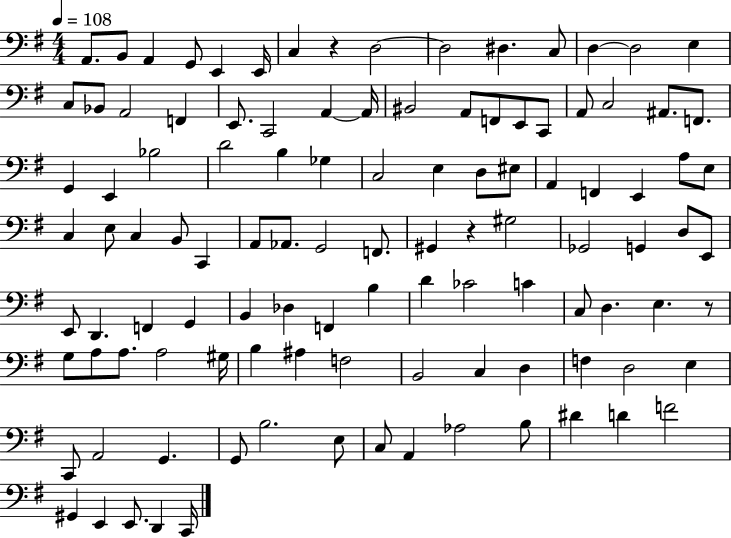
{
  \clef bass
  \numericTimeSignature
  \time 4/4
  \key g \major
  \tempo 4 = 108
  a,8. b,8 a,4 g,8 e,4 e,16 | c4 r4 d2~ | d2 dis4. c8 | d4~ d2 e4 | \break c8 bes,8 a,2 f,4 | e,8. c,2 a,4~ a,16 | bis,2 a,8 f,8 e,8 c,8 | a,8 c2 ais,8. f,8. | \break g,4 e,4 bes2 | d'2 b4 ges4 | c2 e4 d8 eis8 | a,4 f,4 e,4 a8 e8 | \break c4 e8 c4 b,8 c,4 | a,8 aes,8. g,2 f,8. | gis,4 r4 gis2 | ges,2 g,4 d8 e,8 | \break e,8 d,4. f,4 g,4 | b,4 des4 f,4 b4 | d'4 ces'2 c'4 | c8 d4. e4. r8 | \break g8 a8 a8. a2 gis16 | b4 ais4 f2 | b,2 c4 d4 | f4 d2 e4 | \break c,8 a,2 g,4. | g,8 b2. e8 | c8 a,4 aes2 b8 | dis'4 d'4 f'2 | \break gis,4 e,4 e,8. d,4 c,16 | \bar "|."
}